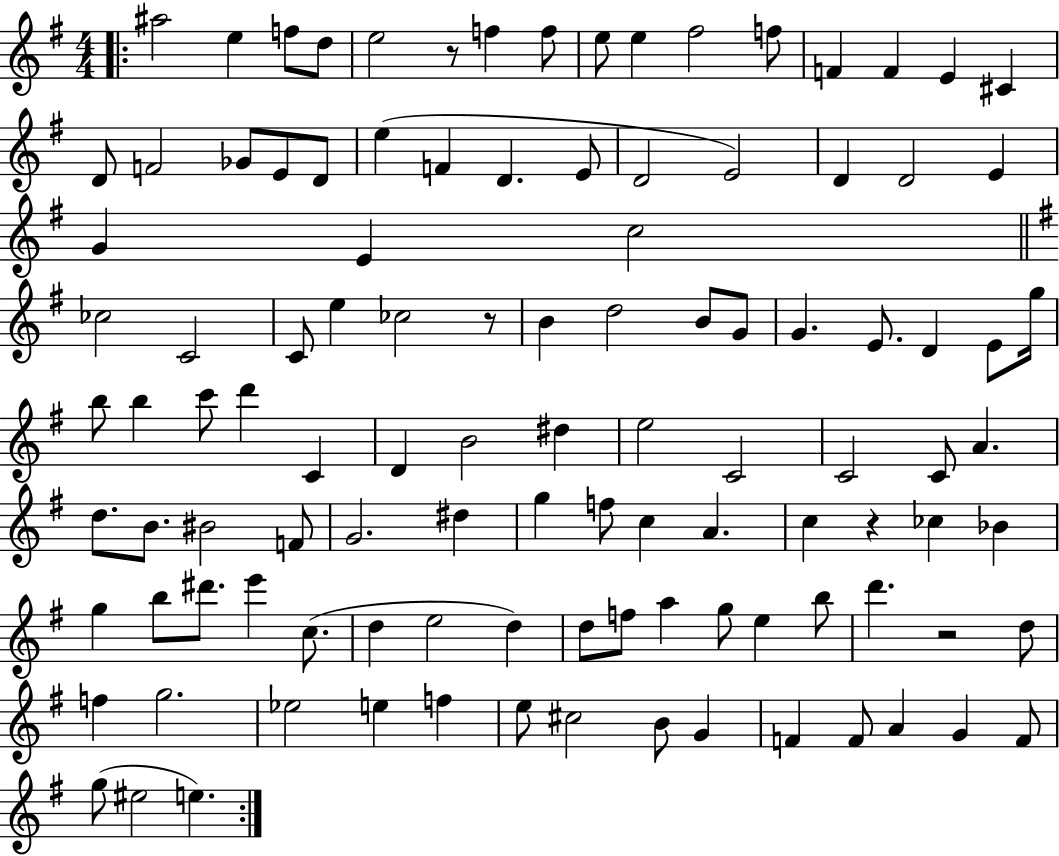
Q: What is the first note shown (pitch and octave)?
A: A#5